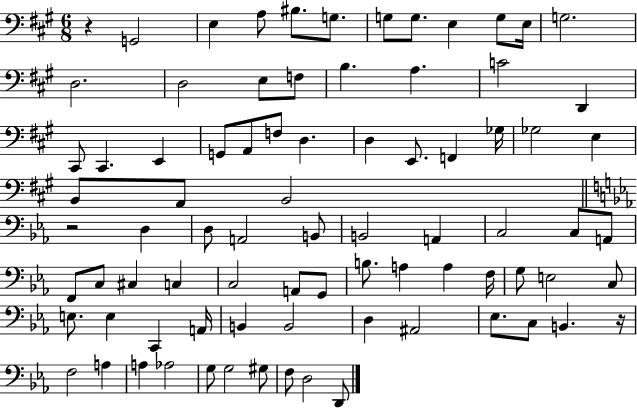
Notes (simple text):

R/q G2/h E3/q A3/e B#3/e. G3/e. G3/e G3/e. E3/q G3/e E3/s G3/h. D3/h. D3/h E3/e F3/e B3/q. A3/q. C4/h D2/q C#2/e C#2/q. E2/q G2/e A2/e F3/e D3/q. D3/q E2/e. F2/q Gb3/s Gb3/h E3/q B2/e A2/e B2/h R/h D3/q D3/e A2/h B2/e B2/h A2/q C3/h C3/e A2/e F2/e C3/e C#3/q C3/q C3/h A2/e G2/e B3/e. A3/q A3/q F3/s G3/e E3/h C3/e E3/e. E3/q C2/q A2/s B2/q B2/h D3/q A#2/h Eb3/e. C3/e B2/q. R/s F3/h A3/q A3/q Ab3/h G3/e G3/h G#3/e F3/e D3/h D2/e